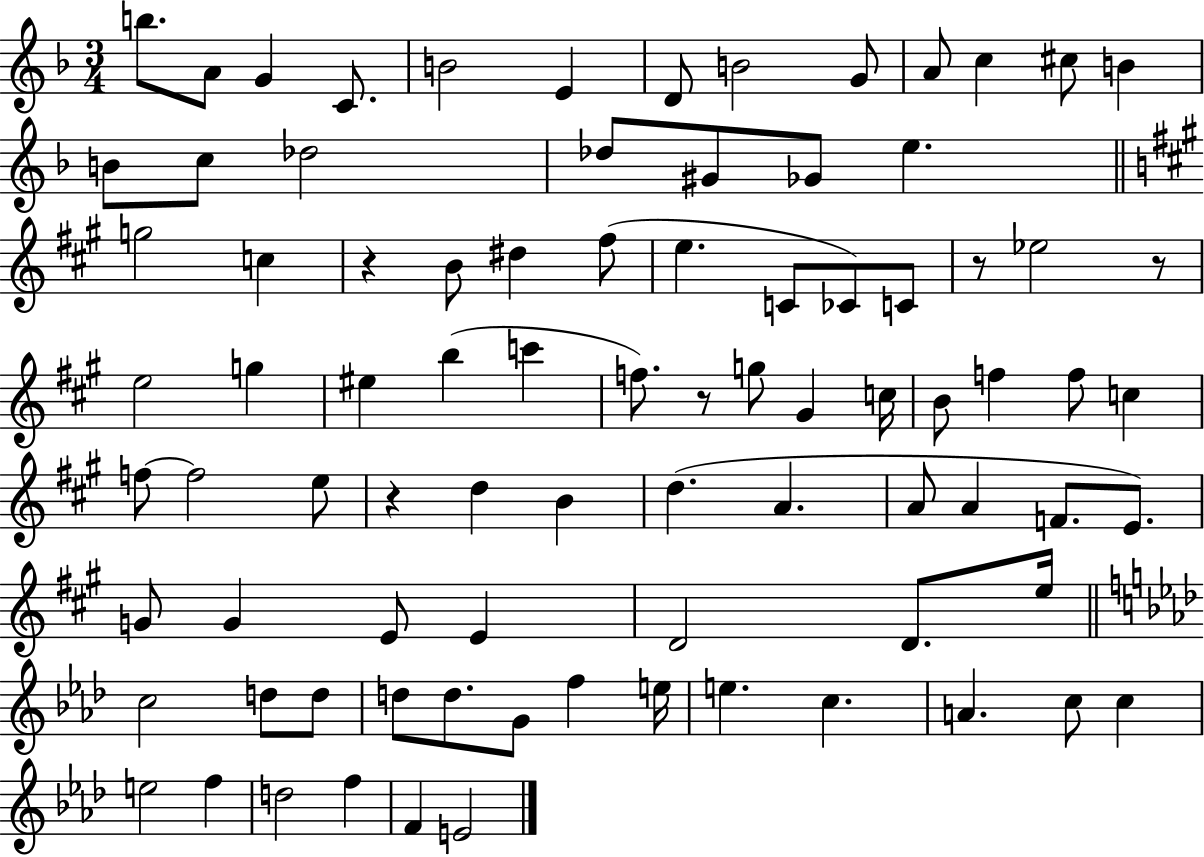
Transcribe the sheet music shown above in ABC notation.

X:1
T:
M:3/4
L:1/8
K:F
=b3/2 A G2 C3/2 | =B4 E2 | D =B4 G | A c2 ^c =B2 |
=B c _d4 | _d ^G _G e3 ||
K:A
=g4 =c2 | z2 B ^d2 (f | e3 =C _C) =C | z _e4 z |
e4 =g2 | ^e2 (b2 =c'2 | =f3/2) z =g ^G2 =c/2 | B =f2 =f =c2 |
=f- =f4 e | z2 d2 B2 | (d3 A3 | A A2 =F3/2 E3/2) |
=G =G2 E E2 | D4 D3/2 e/2 ||
K:Fm
c4 =d =d | =d =d3/2 G f2 =e/2 | =e3 c3 | =A3 c c2 |
=e4 f2 | =d4 f2 | F2 =E4 |]